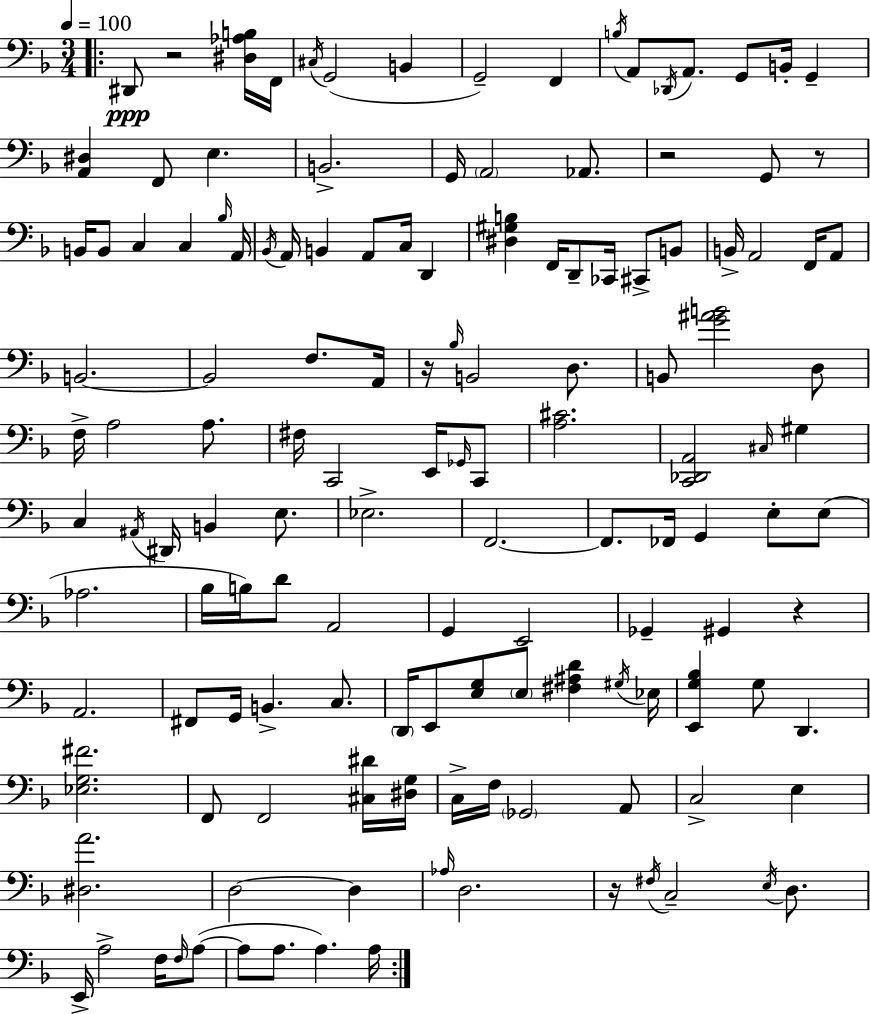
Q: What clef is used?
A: bass